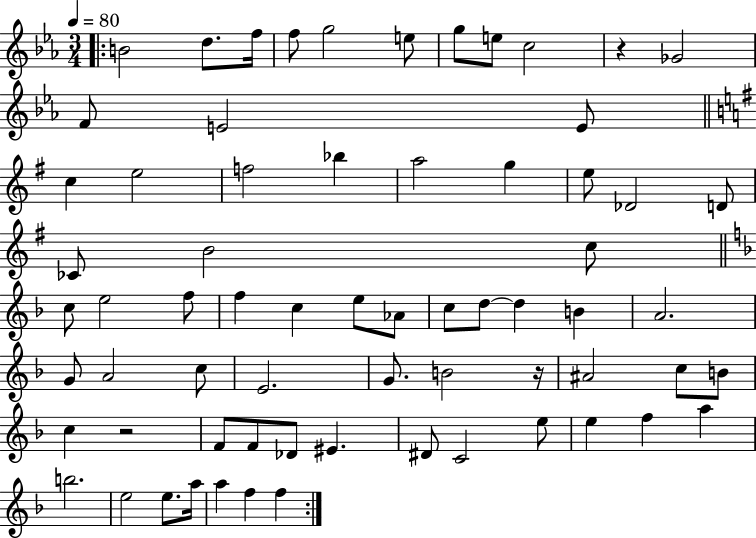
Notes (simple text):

B4/h D5/e. F5/s F5/e G5/h E5/e G5/e E5/e C5/h R/q Gb4/h F4/e E4/h E4/e C5/q E5/h F5/h Bb5/q A5/h G5/q E5/e Db4/h D4/e Cb4/e B4/h C5/e C5/e E5/h F5/e F5/q C5/q E5/e Ab4/e C5/e D5/e D5/q B4/q A4/h. G4/e A4/h C5/e E4/h. G4/e. B4/h R/s A#4/h C5/e B4/e C5/q R/h F4/e F4/e Db4/e E#4/q. D#4/e C4/h E5/e E5/q F5/q A5/q B5/h. E5/h E5/e. A5/s A5/q F5/q F5/q